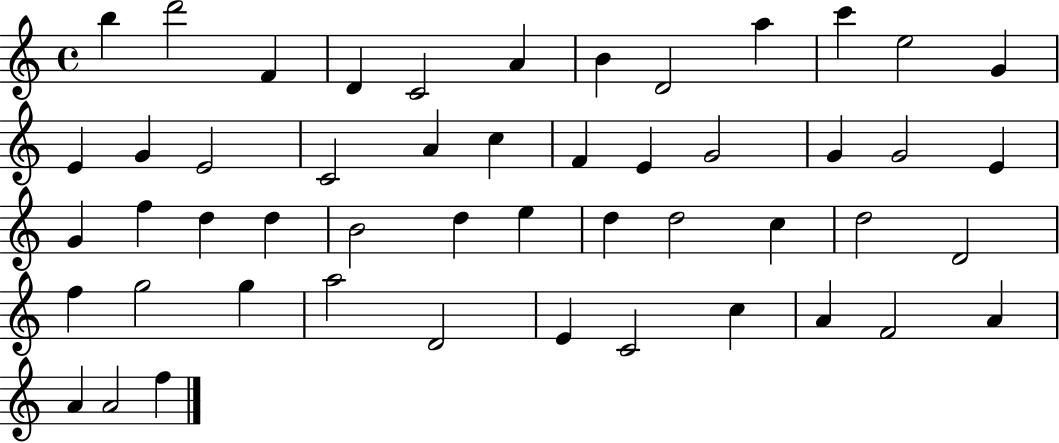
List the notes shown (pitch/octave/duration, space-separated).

B5/q D6/h F4/q D4/q C4/h A4/q B4/q D4/h A5/q C6/q E5/h G4/q E4/q G4/q E4/h C4/h A4/q C5/q F4/q E4/q G4/h G4/q G4/h E4/q G4/q F5/q D5/q D5/q B4/h D5/q E5/q D5/q D5/h C5/q D5/h D4/h F5/q G5/h G5/q A5/h D4/h E4/q C4/h C5/q A4/q F4/h A4/q A4/q A4/h F5/q